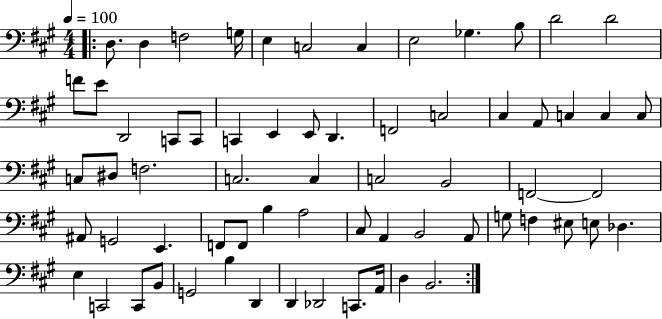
{
  \clef bass
  \numericTimeSignature
  \time 4/4
  \key a \major
  \tempo 4 = 100
  \repeat volta 2 { \bar ".|:" d8. d4 f2 g16 | e4 c2 c4 | e2 ges4. b8 | d'2 d'2 | \break f'8 e'8 d,2 c,8 c,8 | c,4 e,4 e,8 d,4. | f,2 c2 | cis4 a,8 c4 c4 c8 | \break c8 dis8 f2. | c2. c4 | c2 b,2 | f,2~ f,2 | \break ais,8 g,2 e,4. | f,8 f,8 b4 a2 | cis8 a,4 b,2 a,8 | g8 f4 eis8 e8 des4. | \break e4 c,2 c,8 b,8 | g,2 b4 d,4 | d,4 des,2 c,8. a,16 | d4 b,2. | \break }
}